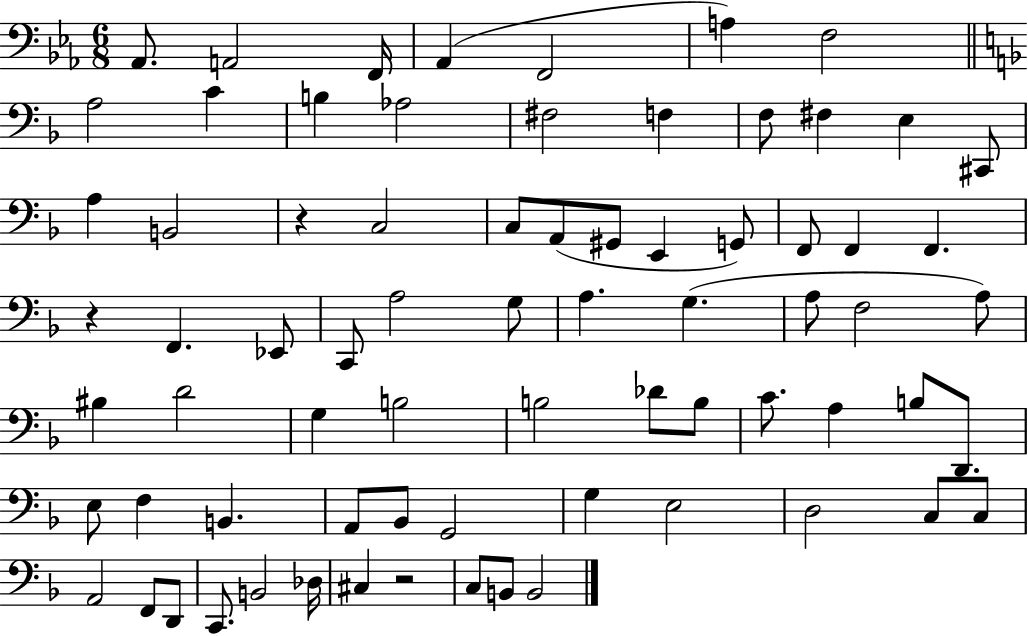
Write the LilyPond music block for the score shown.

{
  \clef bass
  \numericTimeSignature
  \time 6/8
  \key ees \major
  aes,8. a,2 f,16 | aes,4( f,2 | a4) f2 | \bar "||" \break \key f \major a2 c'4 | b4 aes2 | fis2 f4 | f8 fis4 e4 cis,8 | \break a4 b,2 | r4 c2 | c8 a,8( gis,8 e,4 g,8) | f,8 f,4 f,4. | \break r4 f,4. ees,8 | c,8 a2 g8 | a4. g4.( | a8 f2 a8) | \break bis4 d'2 | g4 b2 | b2 des'8 b8 | c'8. a4 b8 d,8. | \break e8 f4 b,4. | a,8 bes,8 g,2 | g4 e2 | d2 c8 c8 | \break a,2 f,8 d,8 | c,8. b,2 des16 | cis4 r2 | c8 b,8 b,2 | \break \bar "|."
}